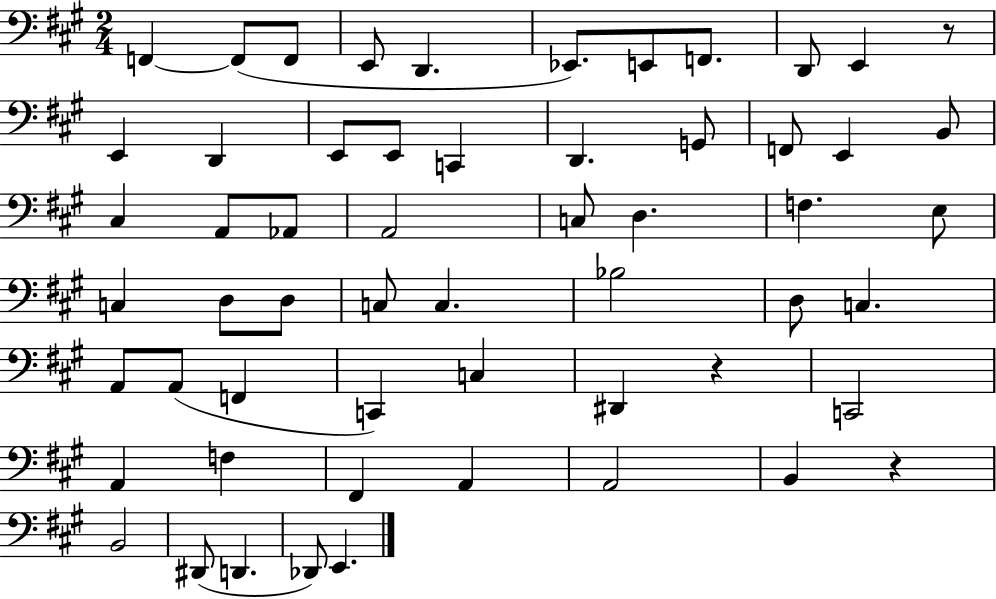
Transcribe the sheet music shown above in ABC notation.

X:1
T:
M:2/4
L:1/8
K:A clef=bass
=F,,2- (=F,, =F,, | E,, D,,3 | _E,,3/2) =E,, =F,,3/2 | D,, E,,2 z |
E,,2 D,,2 | E,, E,, =C,,2 | D,,3 =G,, | =F,, E,,2 B,, |
C,2 A,, _A,, | A,,4 | =C, D,3 | =F,3 E, |
=C,2 D, D, | =C, =C,3 | _B,4 | D, =C,3 |
A,, (A,, =F,,2 | =C,,2) =C,2 | ^D,,2 z2 | =C,,4 |
A,,2 =F,2 | F,,2 A,,2 | A,,4 | B,,2 z2 |
B,,4 | (^D,, =D,,3 | _D,,) E,,3 |]